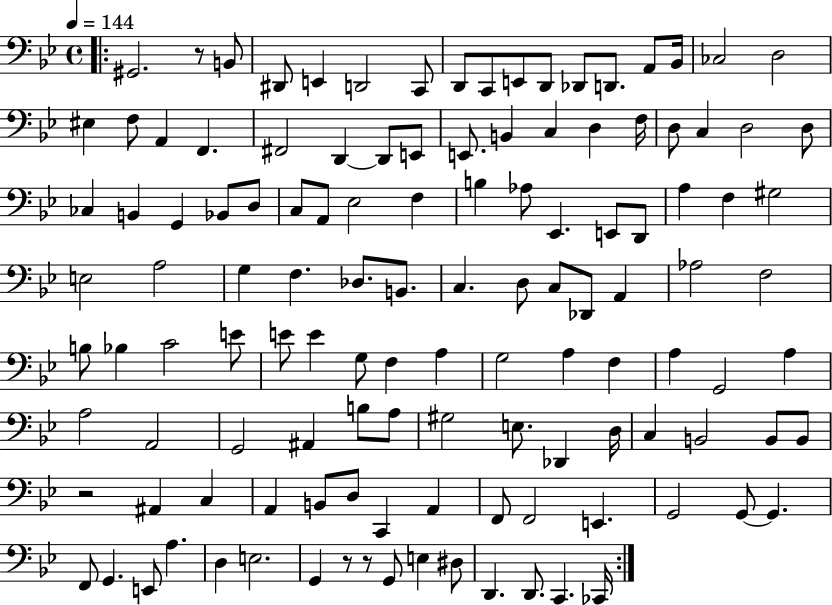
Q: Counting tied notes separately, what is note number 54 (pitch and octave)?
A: F3